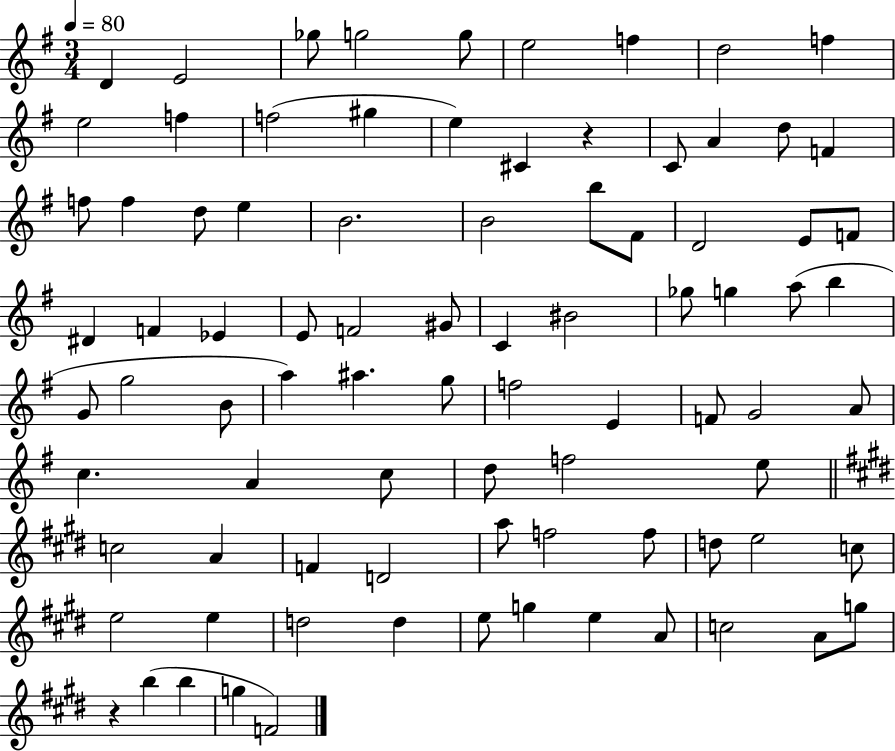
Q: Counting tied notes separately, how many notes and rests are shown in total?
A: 86